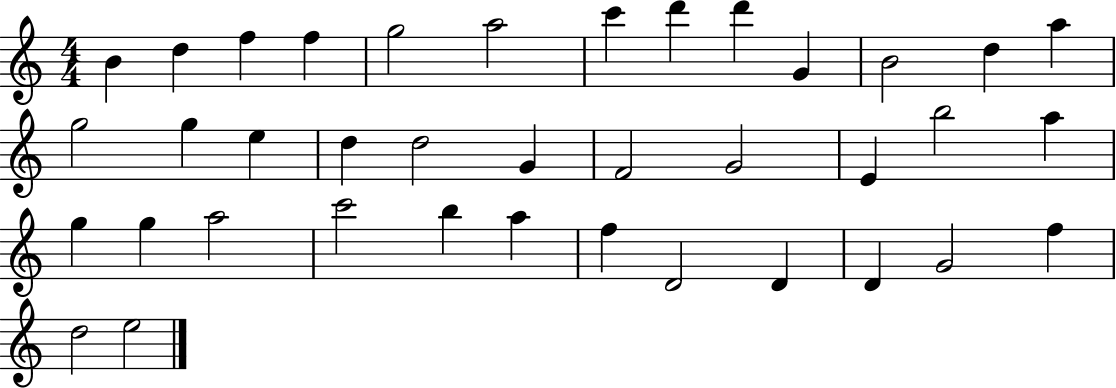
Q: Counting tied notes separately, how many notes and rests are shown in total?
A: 38